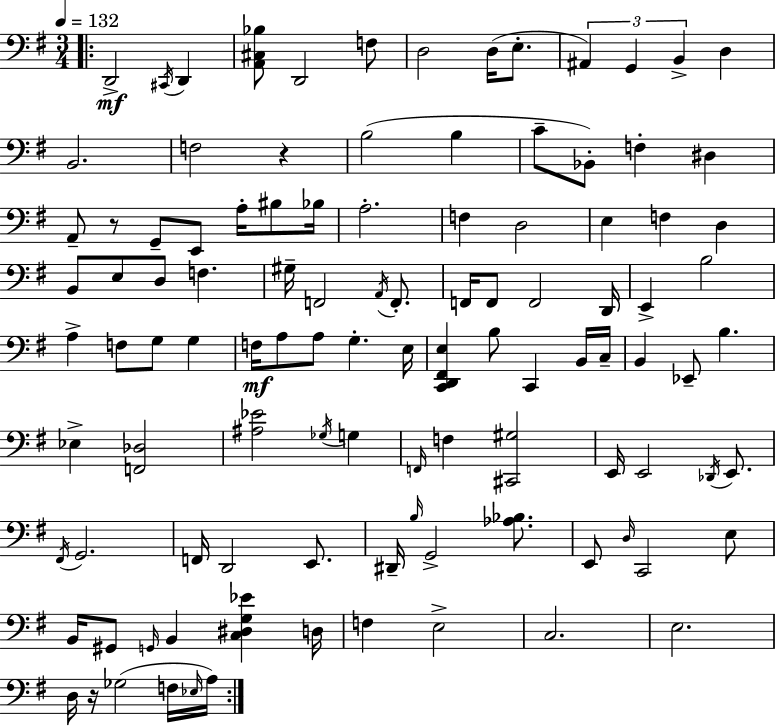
D2/h {C#2/s} D2/q [A2,C#3,Bb3]/e D2/h F3/e D3/h D3/s E3/e. 3(A#2/q G2/q B2/q) D3/q B2/h. F3/h R/q B3/h B3/q C4/e Bb2/e F3/q D#3/q A2/e R/e G2/e E2/e A3/s B#3/e Bb3/s A3/h. F3/q D3/h E3/q F3/q D3/q B2/e E3/e D3/e F3/q. G#3/s F2/h {A2/s} F2/e. F2/s F2/e F2/h D2/s E2/q B3/h A3/q F3/e G3/e G3/q F3/s A3/e A3/e G3/q. E3/s [C2,D2,F#2,E3]/q B3/e C2/q B2/s C3/s B2/q Eb2/e B3/q. Eb3/q [F2,Db3]/h [A#3,Eb4]/h {Gb3/s} G3/q {F2/s} F3/q [C#2,G#3]/h E2/s E2/h {Db2/s} E2/e. {F#2/s} G2/h. F2/s D2/h E2/e. D#2/s {B3/s} G2/h [Ab3,Bb3]/e. E2/e {D3/s} C2/h E3/e B2/s G#2/e {G2/s} B2/q [C3,D#3,G3,Eb4]/q D3/s F3/q E3/h C3/h. E3/h. D3/s R/s Gb3/h F3/s {Eb3/s} A3/s